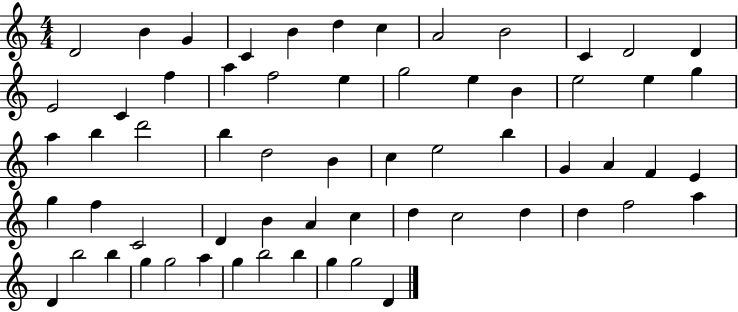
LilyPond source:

{
  \clef treble
  \numericTimeSignature
  \time 4/4
  \key c \major
  d'2 b'4 g'4 | c'4 b'4 d''4 c''4 | a'2 b'2 | c'4 d'2 d'4 | \break e'2 c'4 f''4 | a''4 f''2 e''4 | g''2 e''4 b'4 | e''2 e''4 g''4 | \break a''4 b''4 d'''2 | b''4 d''2 b'4 | c''4 e''2 b''4 | g'4 a'4 f'4 e'4 | \break g''4 f''4 c'2 | d'4 b'4 a'4 c''4 | d''4 c''2 d''4 | d''4 f''2 a''4 | \break d'4 b''2 b''4 | g''4 g''2 a''4 | g''4 b''2 b''4 | g''4 g''2 d'4 | \break \bar "|."
}